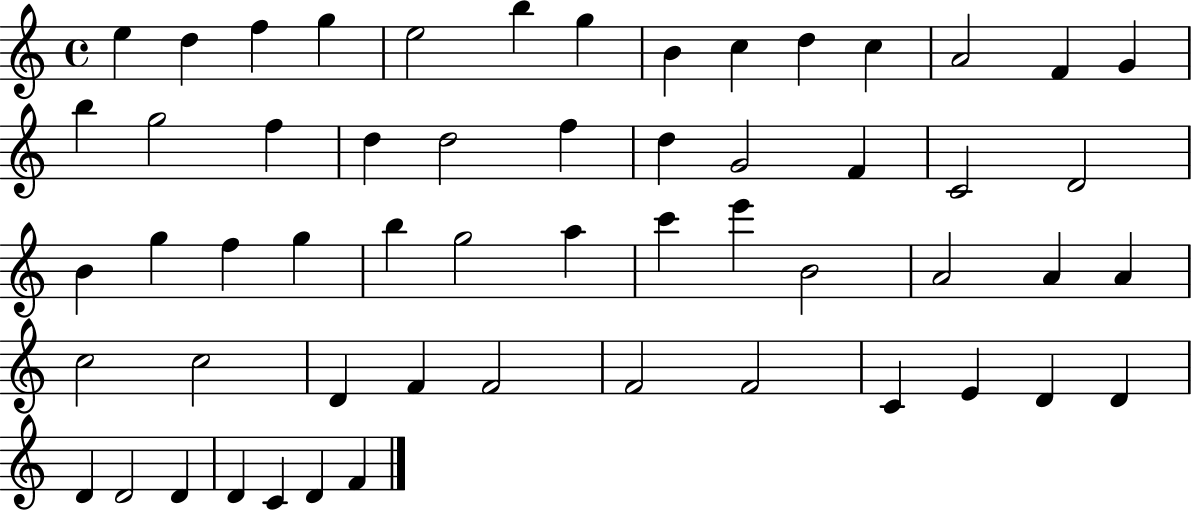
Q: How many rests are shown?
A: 0